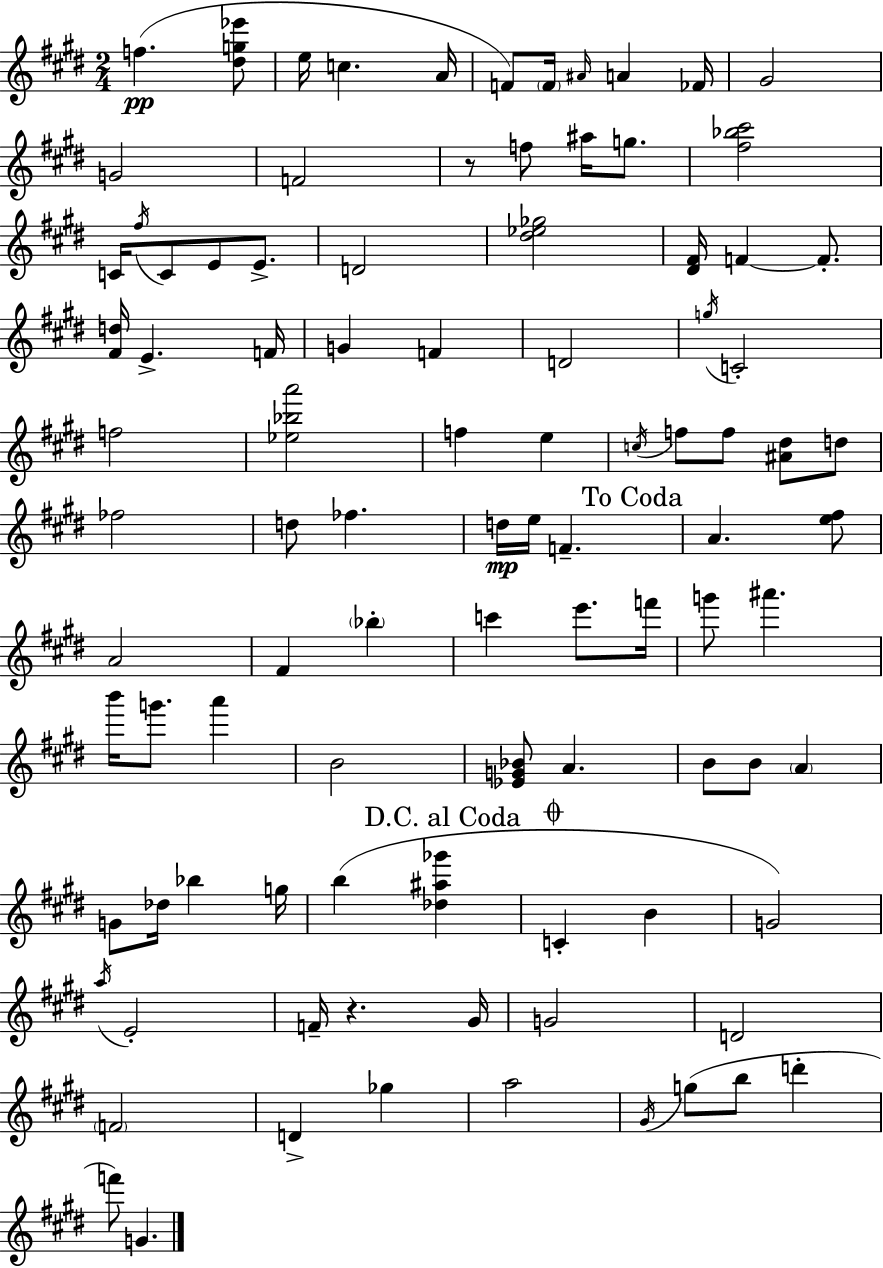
X:1
T:
M:2/4
L:1/8
K:E
(!pp!=f3 [d=g_e'] | e/2 =c3 A/2 | =F) =F/2 {^A/2} =A2 _F/2 | G4 |
=G4 | =F4 | z =f ^a/2 =g3/2 | [f_bc']4 |
=C/2 {/f/2} =C E !accent!E3/2 | =D4 | [d_e_g]4 | [DF]/2 =F2- .=F3/2 |
[F=d]/2 !accent!E3 =F/2 | =G2 =F2 | =D4 | {/=g/2} .=C4 |
=f4 | [_e_ba']4 | =f2 e2 | {/=c/2} =f =f [^Ad] =d |
_f4 | =d _f3 | !mp!=d/2 e/2 !tenuto!=F3 "^To Coda"| A3 [ef] |
A4 | F2 ._b2 | =c'2 e'3/2 =f'/2 | =g' ^a'3 |
b'/2 =g'3/2 a'2 | B4 | [_E=G_B] A3 | B B A2 |
=G _d/2 _b2 =g/2 | (b2 [_d^a_g']2 "^D.C. al Coda"| !coda!.=C2 B2 | =G4) |
{/a/2} .E4 | !tenuto!=F/2 z3 G/2 | =G4 | =D4 |
=F4 | !accent!=D2 _g2 | a4 | {/G/2} (=g b .=d'2 |
=f') =G3 |]